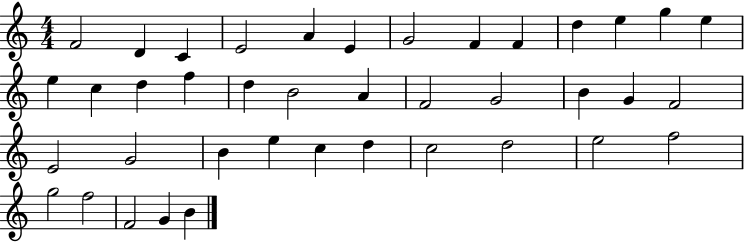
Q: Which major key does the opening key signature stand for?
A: C major